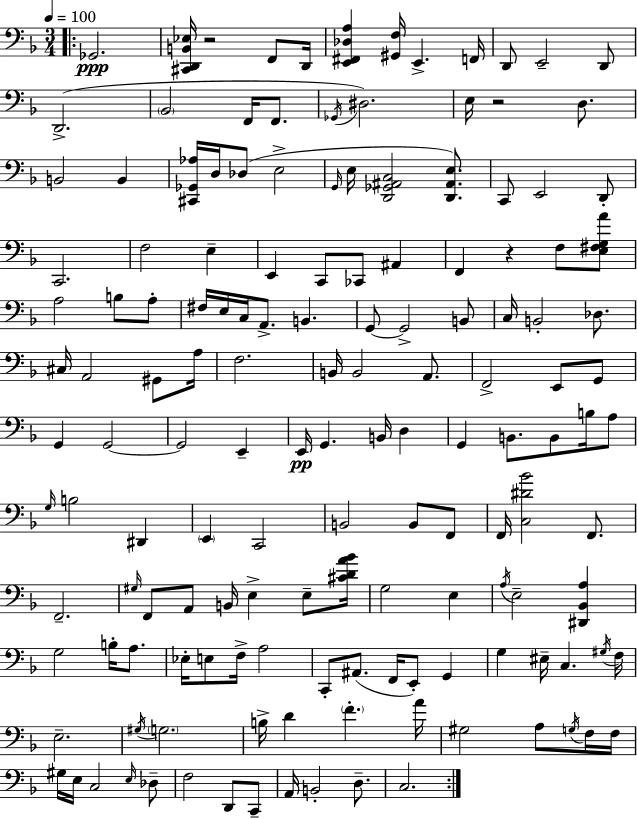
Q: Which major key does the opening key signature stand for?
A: F major